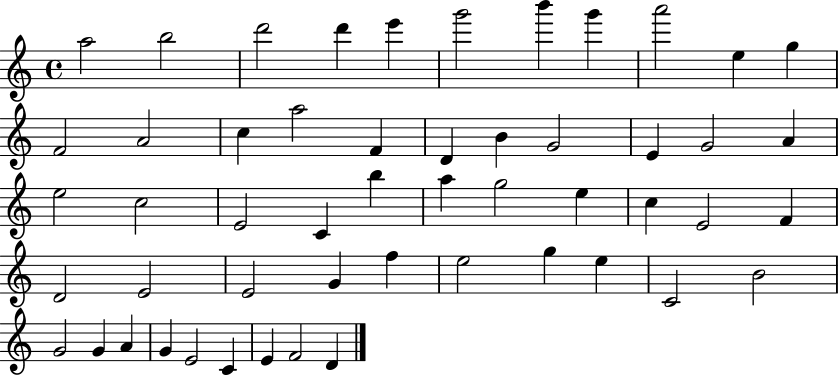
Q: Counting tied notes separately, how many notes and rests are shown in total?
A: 52